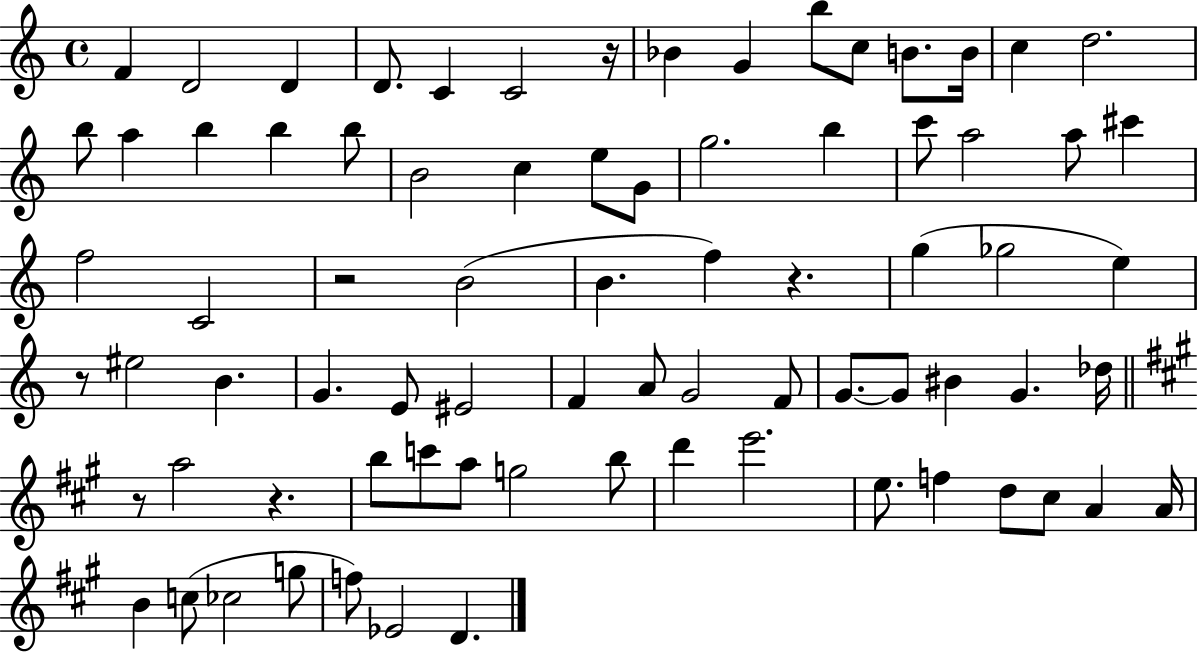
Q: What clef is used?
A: treble